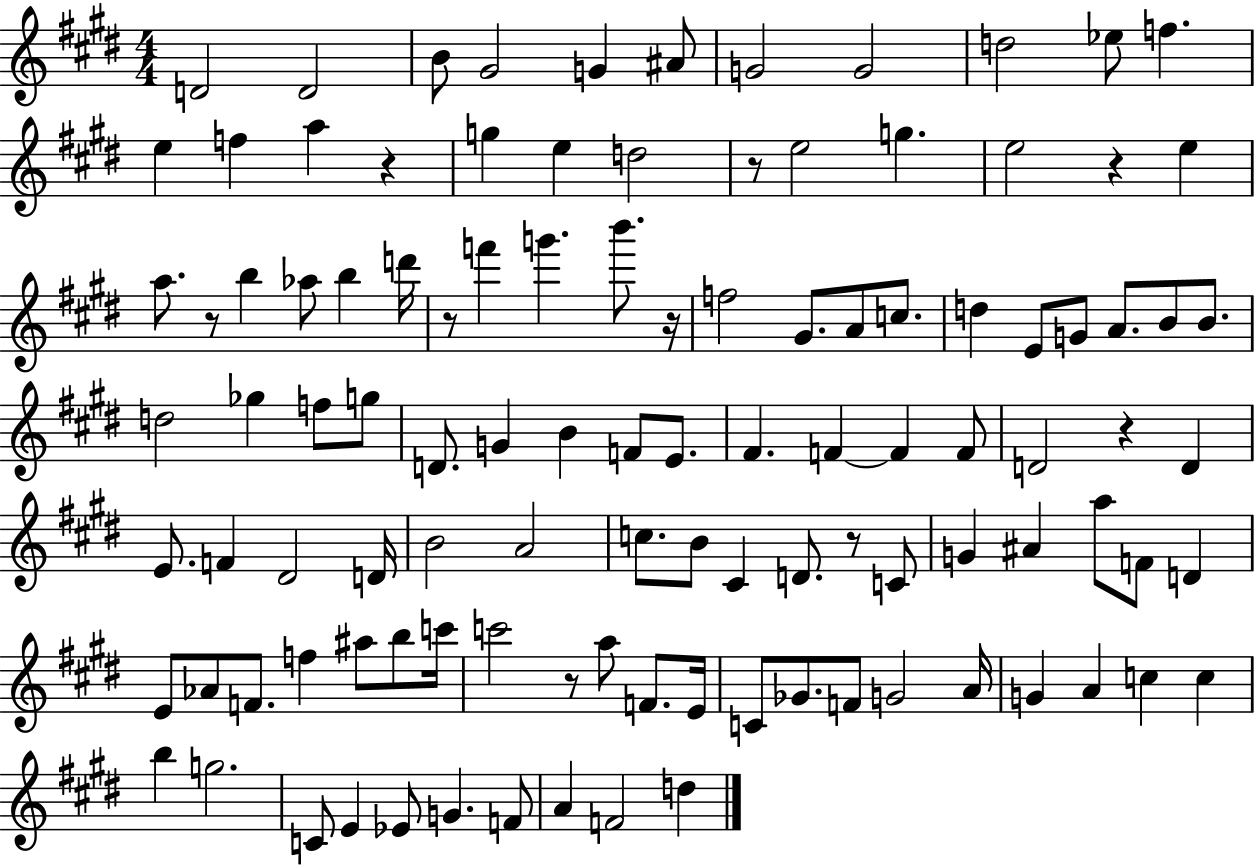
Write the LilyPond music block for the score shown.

{
  \clef treble
  \numericTimeSignature
  \time 4/4
  \key e \major
  d'2 d'2 | b'8 gis'2 g'4 ais'8 | g'2 g'2 | d''2 ees''8 f''4. | \break e''4 f''4 a''4 r4 | g''4 e''4 d''2 | r8 e''2 g''4. | e''2 r4 e''4 | \break a''8. r8 b''4 aes''8 b''4 d'''16 | r8 f'''4 g'''4. b'''8. r16 | f''2 gis'8. a'8 c''8. | d''4 e'8 g'8 a'8. b'8 b'8. | \break d''2 ges''4 f''8 g''8 | d'8. g'4 b'4 f'8 e'8. | fis'4. f'4~ f'4 f'8 | d'2 r4 d'4 | \break e'8. f'4 dis'2 d'16 | b'2 a'2 | c''8. b'8 cis'4 d'8. r8 c'8 | g'4 ais'4 a''8 f'8 d'4 | \break e'8 aes'8 f'8. f''4 ais''8 b''8 c'''16 | c'''2 r8 a''8 f'8. e'16 | c'8 ges'8. f'8 g'2 a'16 | g'4 a'4 c''4 c''4 | \break b''4 g''2. | c'8 e'4 ees'8 g'4. f'8 | a'4 f'2 d''4 | \bar "|."
}